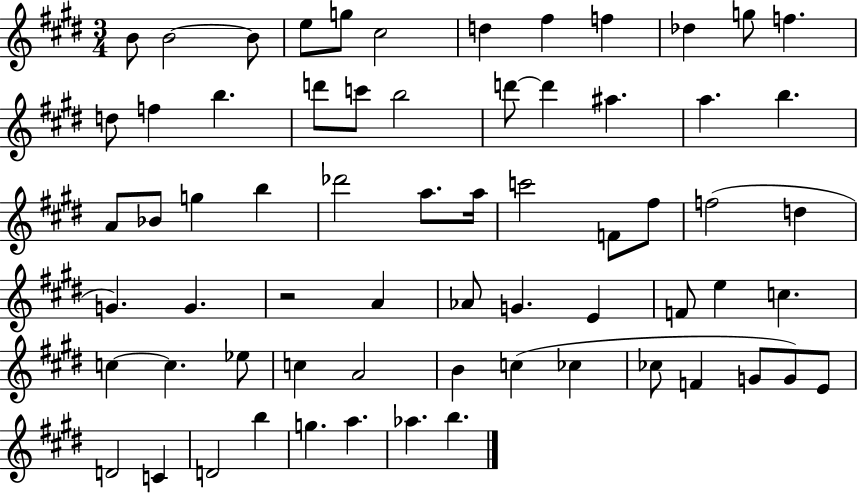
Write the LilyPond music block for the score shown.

{
  \clef treble
  \numericTimeSignature
  \time 3/4
  \key e \major
  b'8 b'2~ b'8 | e''8 g''8 cis''2 | d''4 fis''4 f''4 | des''4 g''8 f''4. | \break d''8 f''4 b''4. | d'''8 c'''8 b''2 | d'''8~ d'''4 ais''4. | a''4. b''4. | \break a'8 bes'8 g''4 b''4 | des'''2 a''8. a''16 | c'''2 f'8 fis''8 | f''2( d''4 | \break g'4.) g'4. | r2 a'4 | aes'8 g'4. e'4 | f'8 e''4 c''4. | \break c''4~ c''4. ees''8 | c''4 a'2 | b'4 c''4( ces''4 | ces''8 f'4 g'8 g'8) e'8 | \break d'2 c'4 | d'2 b''4 | g''4. a''4. | aes''4. b''4. | \break \bar "|."
}